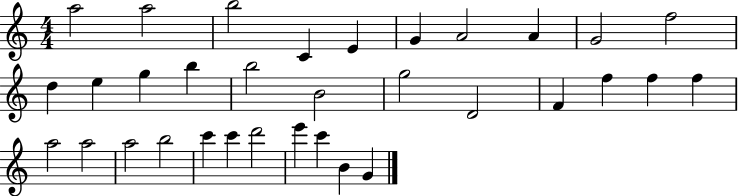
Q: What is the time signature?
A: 4/4